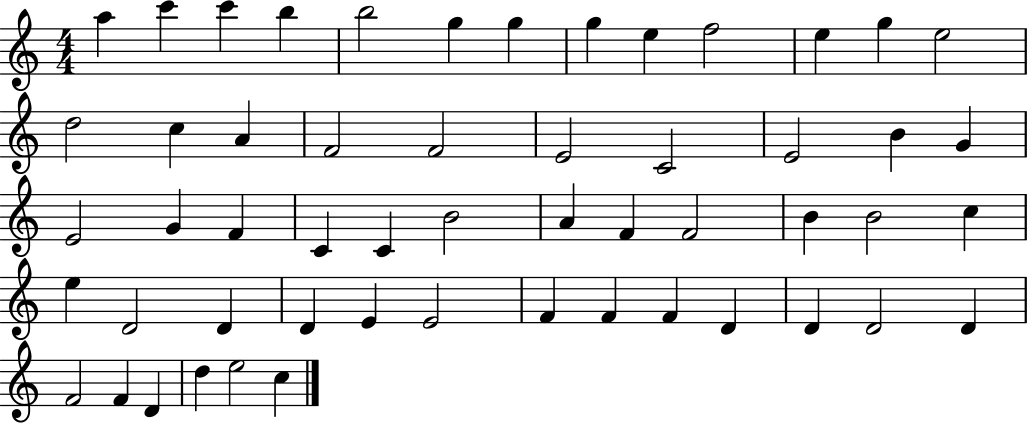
X:1
T:
M:4/4
L:1/8
K:C
a2 c'2 c'2 b2 | b4 g2 g2 | g2 e2 f4 | e2 g2 e4 |
d4 c2 A2 | F4 F4 | E4 C4 | E4 B2 G2 |
E4 G2 F2 | C2 C2 B4 | A2 F2 F4 | B2 B4 c2 |
e2 D4 D2 | D2 E2 E4 | F2 F2 F2 D2 | D2 D4 D2 |
F4 F2 D2 | d2 e4 c2 |]